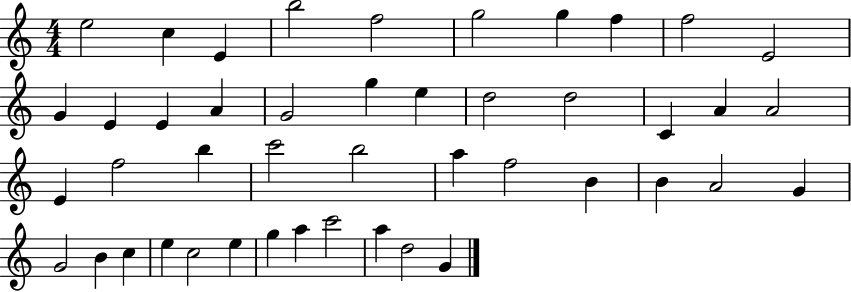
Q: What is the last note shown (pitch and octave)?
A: G4